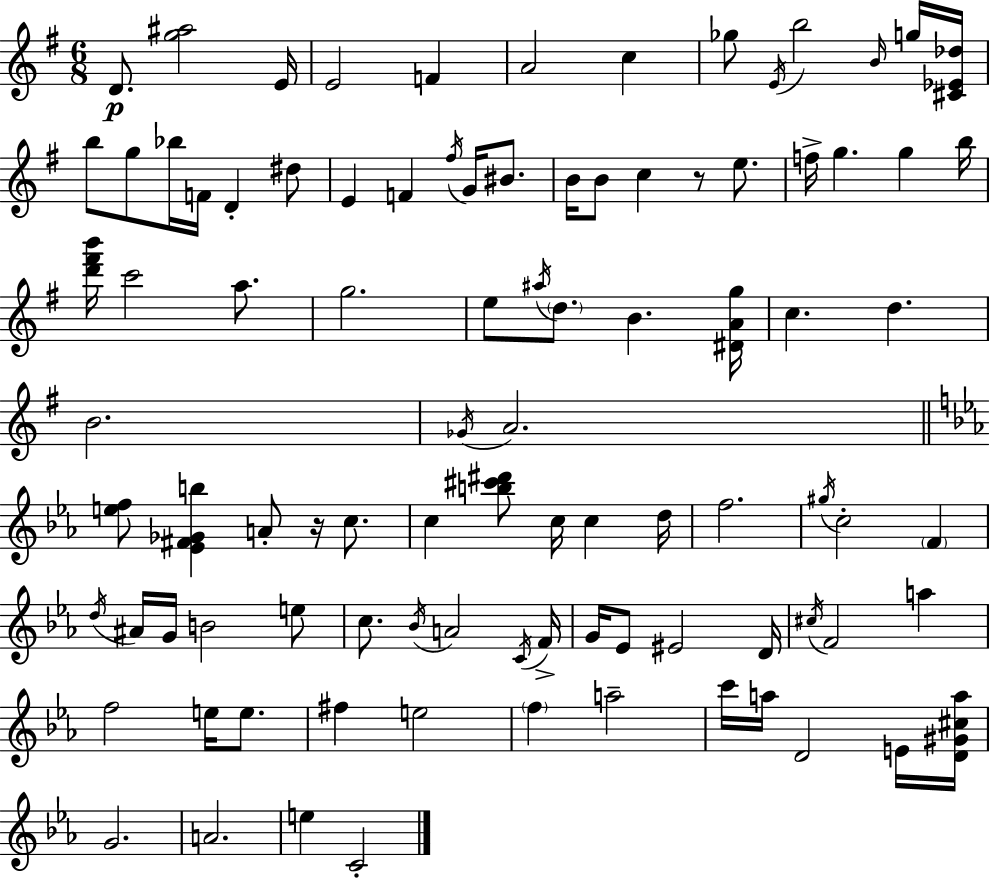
{
  \clef treble
  \numericTimeSignature
  \time 6/8
  \key e \minor
  d'8.\p <g'' ais''>2 e'16 | e'2 f'4 | a'2 c''4 | ges''8 \acciaccatura { e'16 } b''2 \grace { b'16 } g''16 <cis' ees' des''>16 | \break b''8 g''8 bes''16 f'16 d'4-. dis''8 | e'4 f'4 \acciaccatura { fis''16 } g'16 bis'8. | b'16 b'8 c''4 r8 e''8. | f''16-> g''4. g''4 b''16 | \break <d''' fis''' b'''>16 c'''2 a''8. | g''2. | e''8 \acciaccatura { ais''16 } \parenthesize d''8. b'4. <dis' a' g''>16 | c''4. d''4. | \break b'2. | \acciaccatura { ges'16 } a'2. | \bar "||" \break \key c \minor <e'' f''>8 <ees' fis' ges' b''>4 a'8-. r16 c''8. | c''4 <b'' cis''' dis'''>8 c''16 c''4 d''16 | f''2. | \acciaccatura { gis''16 } c''2-. \parenthesize f'4 | \break \acciaccatura { d''16 } ais'16 g'16 b'2 e''8 | c''8. \acciaccatura { bes'16 } a'2 \acciaccatura { c'16 } f'16-> | g'16 ees'8 eis'2 d'16 | \acciaccatura { cis''16 } f'2 a''4 | \break f''2 e''16 e''8. | fis''4 e''2 | \parenthesize f''4 a''2-- | c'''16 a''16 d'2 e'16 <d' gis' cis'' a''>16 | \break g'2. | a'2. | e''4 c'2-. | \bar "|."
}